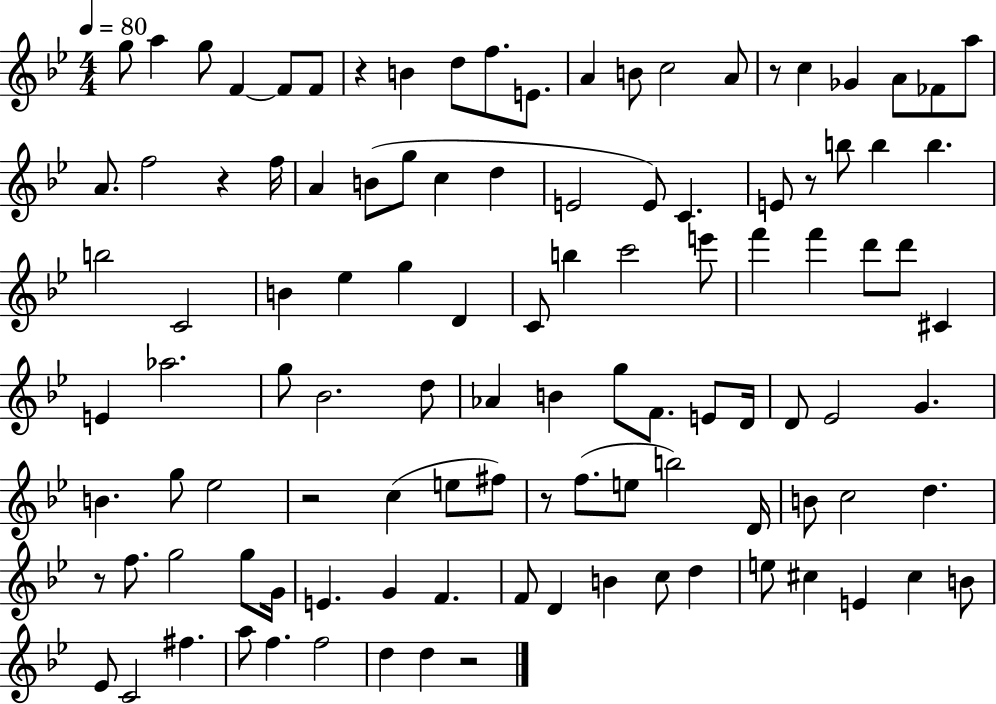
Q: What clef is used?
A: treble